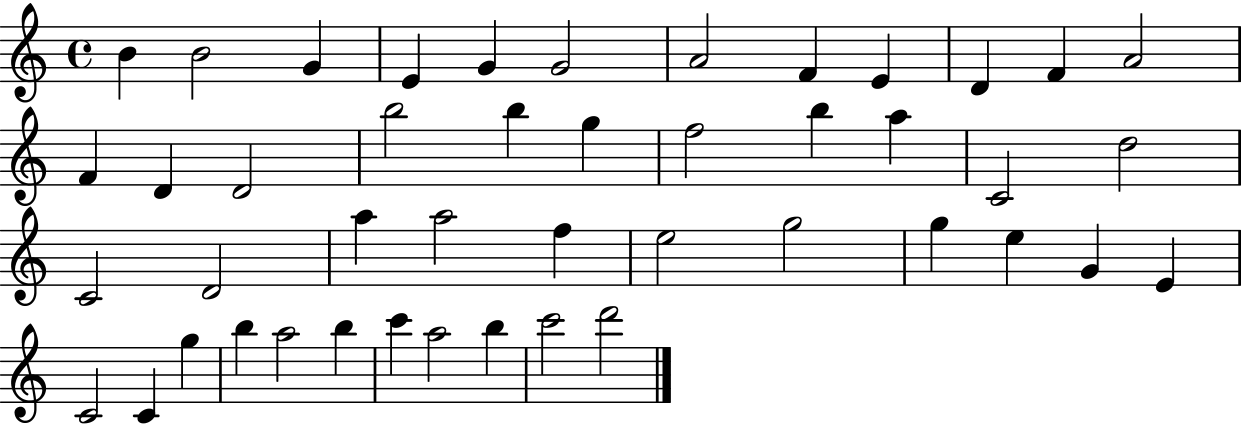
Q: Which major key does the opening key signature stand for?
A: C major